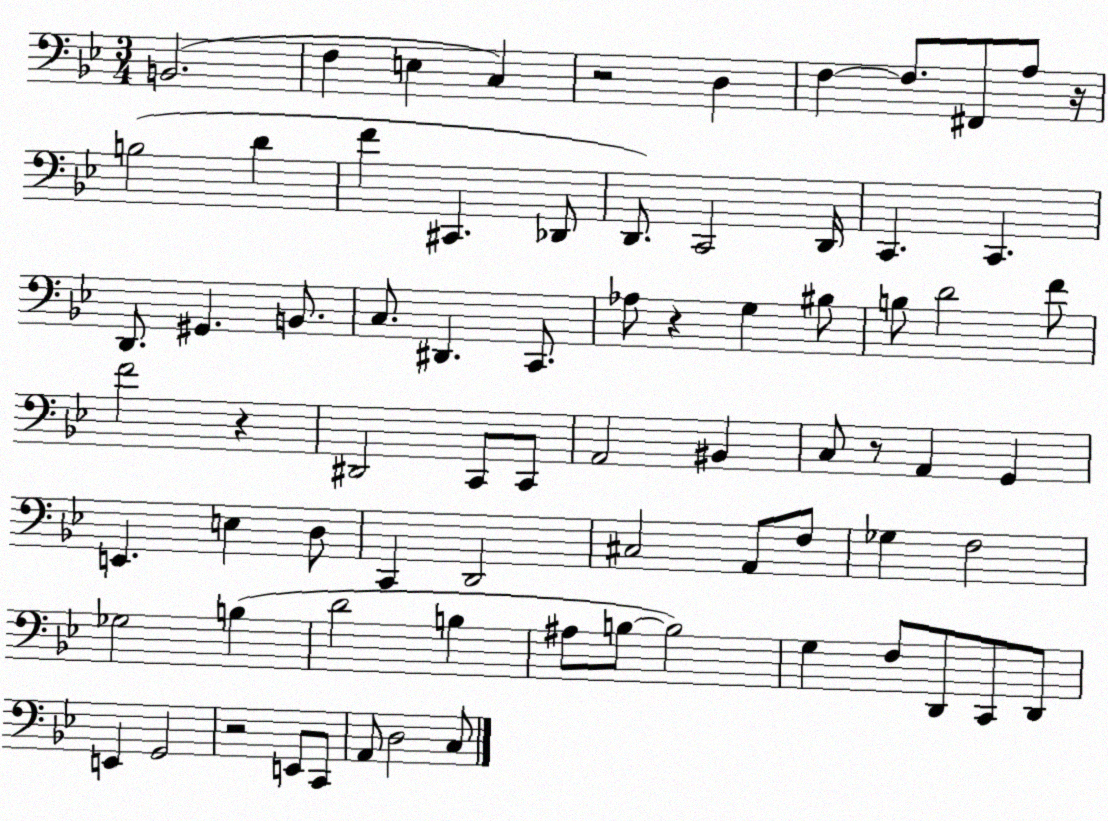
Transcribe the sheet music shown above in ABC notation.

X:1
T:
M:3/4
L:1/8
K:Bb clef=bass
(=B,,6 | F,2 =E,2 C,2) | z4 D,2 | F,2- F,3/2 ^F,, A, z/2 |
(=B,4 D2 | F2 ^C,,3 _D,, | D,,3/2) C,,4 D,,/2 | C,,3 C,,3 |
D,,3/2 ^G,,3 =B,,3/2 | C,3/2 ^D,,3 C,,3/2 | _A, z2 G,2 ^B, | =B, D4 F |
F4 z2 | ^D,,4 C,, C,, | A,,4 ^B,,2 | C, z A,,2 G,,2 |
=E,,3 =E,2 D, | C,,2 D,,4 | ^C,4 A,, F, | _G,2 F,4 |
_G,4 (=B,2 | D4 =B,2 | ^A, =B,- =B,4) | G,2 F, D,, C,, D,, |
=E,,2 G,,4 | z4 =E,, C,, | A,, D,4 C, |]